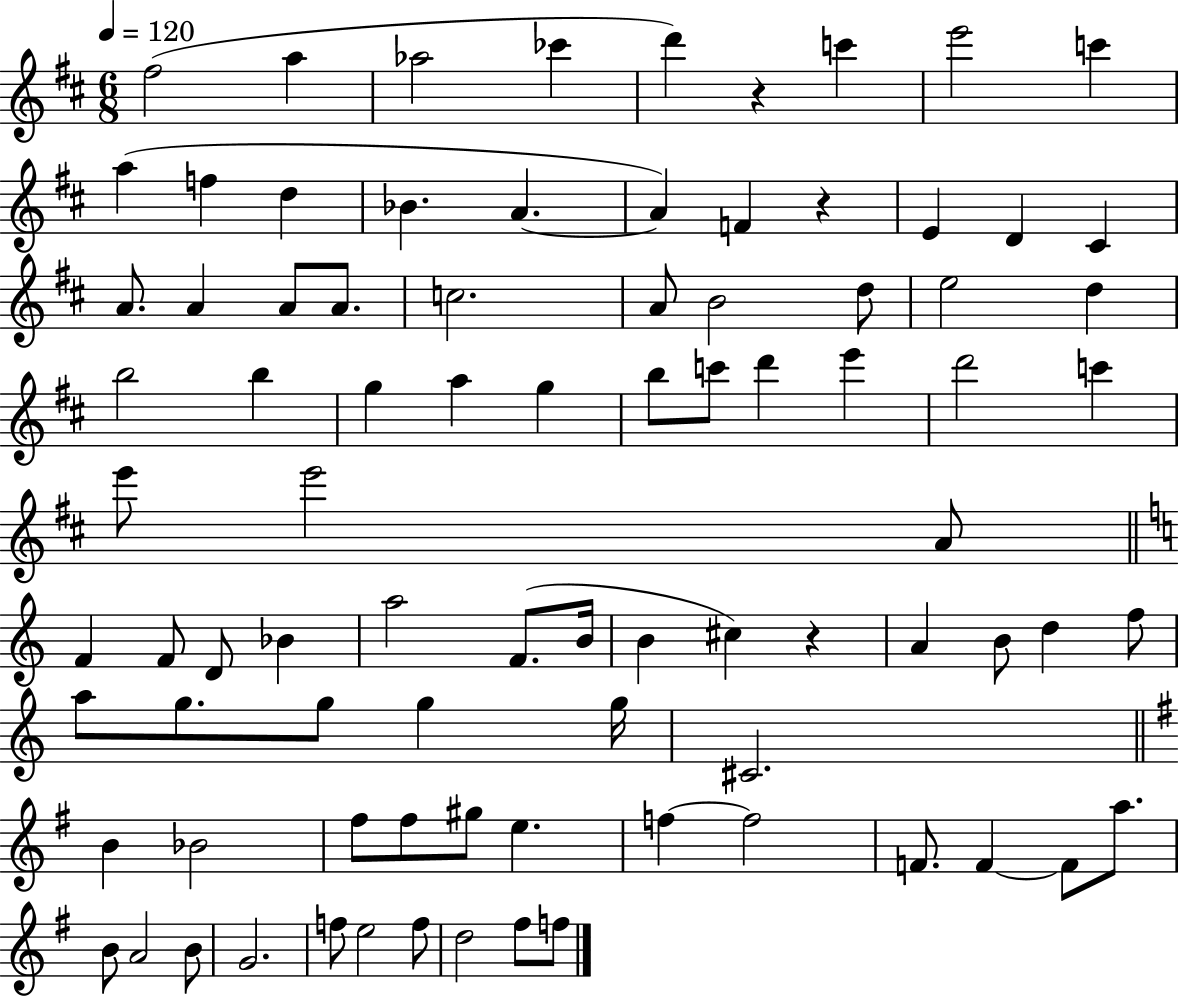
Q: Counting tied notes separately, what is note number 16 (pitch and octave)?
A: E4